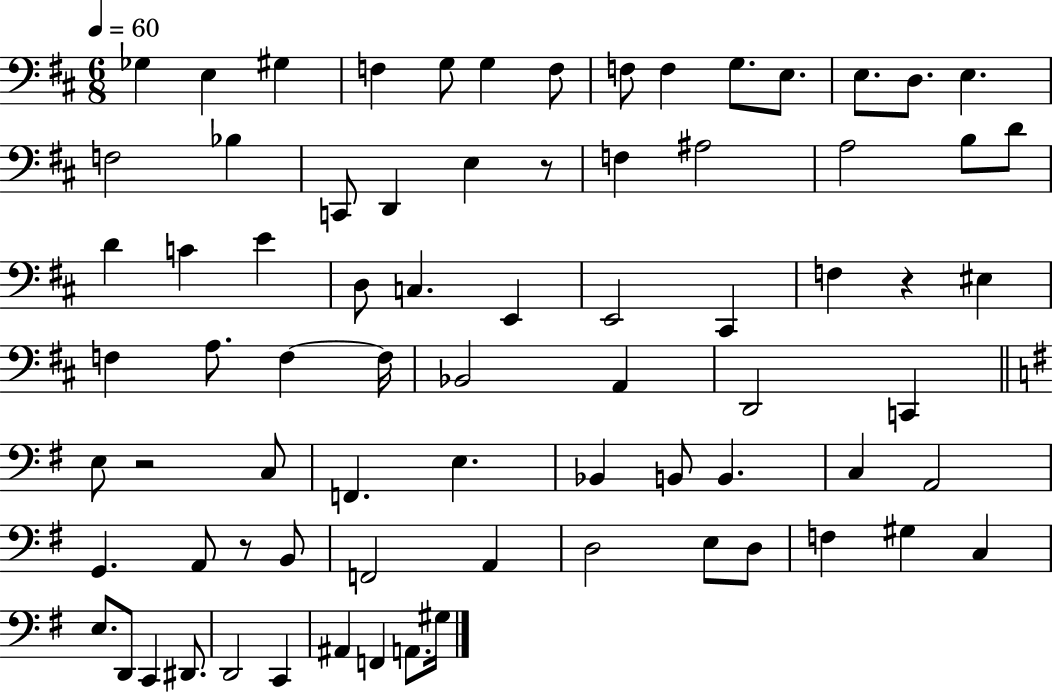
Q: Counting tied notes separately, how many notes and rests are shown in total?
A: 76